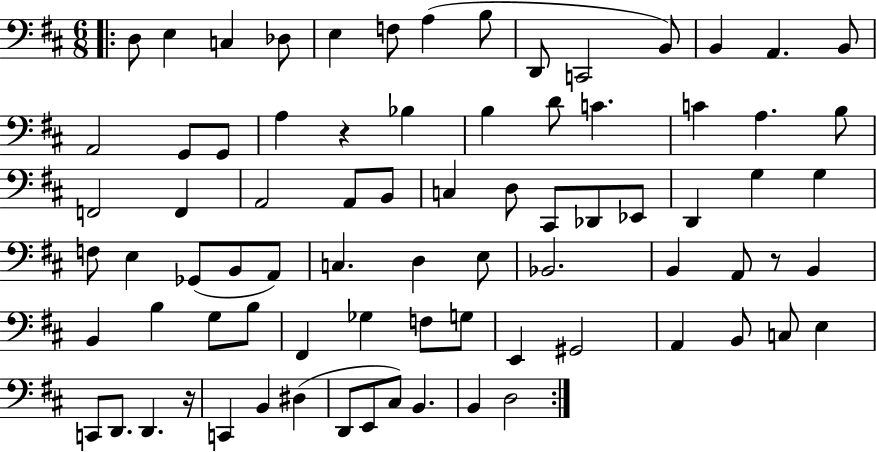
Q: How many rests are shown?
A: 3